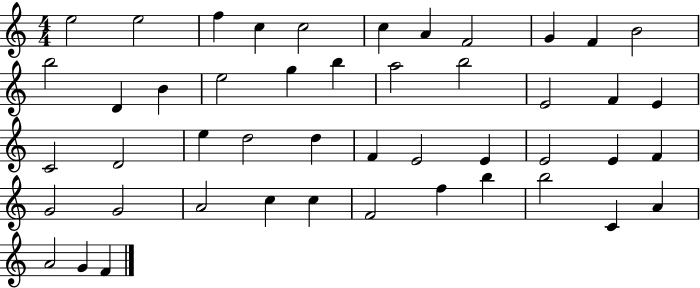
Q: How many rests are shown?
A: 0